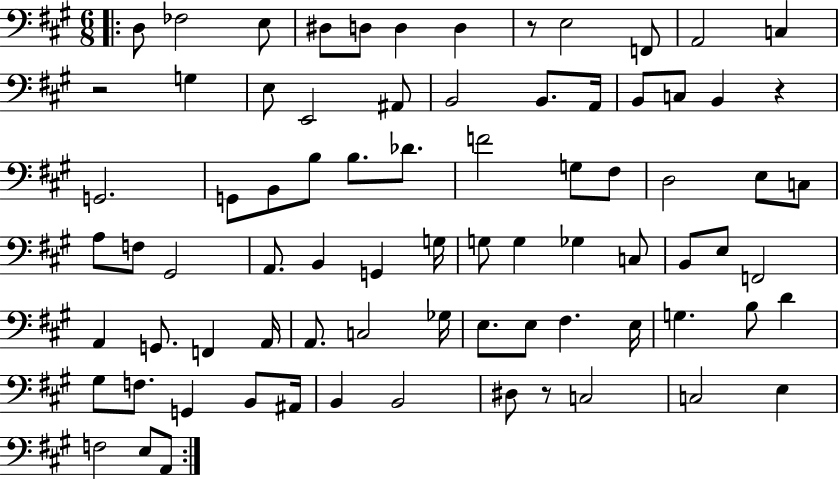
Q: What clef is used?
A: bass